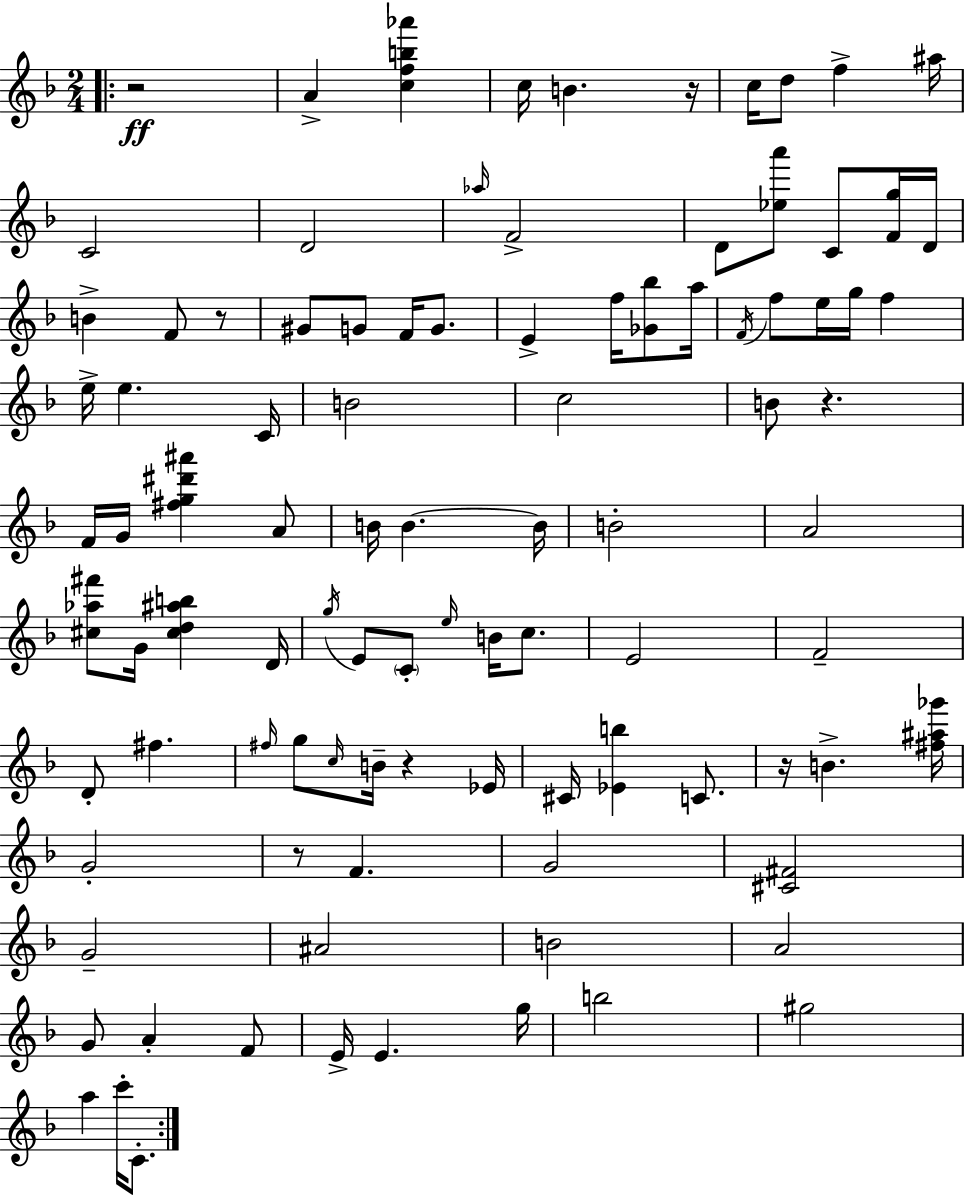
X:1
T:
M:2/4
L:1/8
K:F
|: !ff!z4 | !accent!A2 [cf=b_a']2 | c/2 =B3 z/2 | c/2 d !accent!f2 ^a/2 |
C4 | D4 | {_a/2} !accent!F4 | D [_ea'] C [Fg]/2 D/2 |
!accent!=B2 F z | ^G =G F/2 =G3/2 | !accent!E2 f/2 [_Gb] a/2 | {/F/2} f e/2 g/2 f2 |
!accent!e/2 e3 C/2 | =B4 | c4 | =B z3 |
F/2 G/2 [^fg^d'^a']2 =A | =B/2 =B3- =B/2 | .=B4 | A4 |
[^c_a^f'] G/2 [^cd^a=b]2 D/2 | {/g/2} E .C {e/2} =B/2 c3/2 | E4 | !tenuto!F4 |
.D ^f3 | {^f/2} g {c/2} !tenuto!=B/2 z2 _E/2 | ^C/2 [_E=b]2 =C3/2 | z/2 !accent!=B3 [^f^a_g']/2 |
.G4 | z F3 | G4 | [^C^F]4 |
!tenuto!G4 | ^A4 | =B4 | A4 |
G .A2 F | !accent!E/2 E3 g/2 | =b4 | ^g4 |
a2 .c'/2 .C3/2 :|